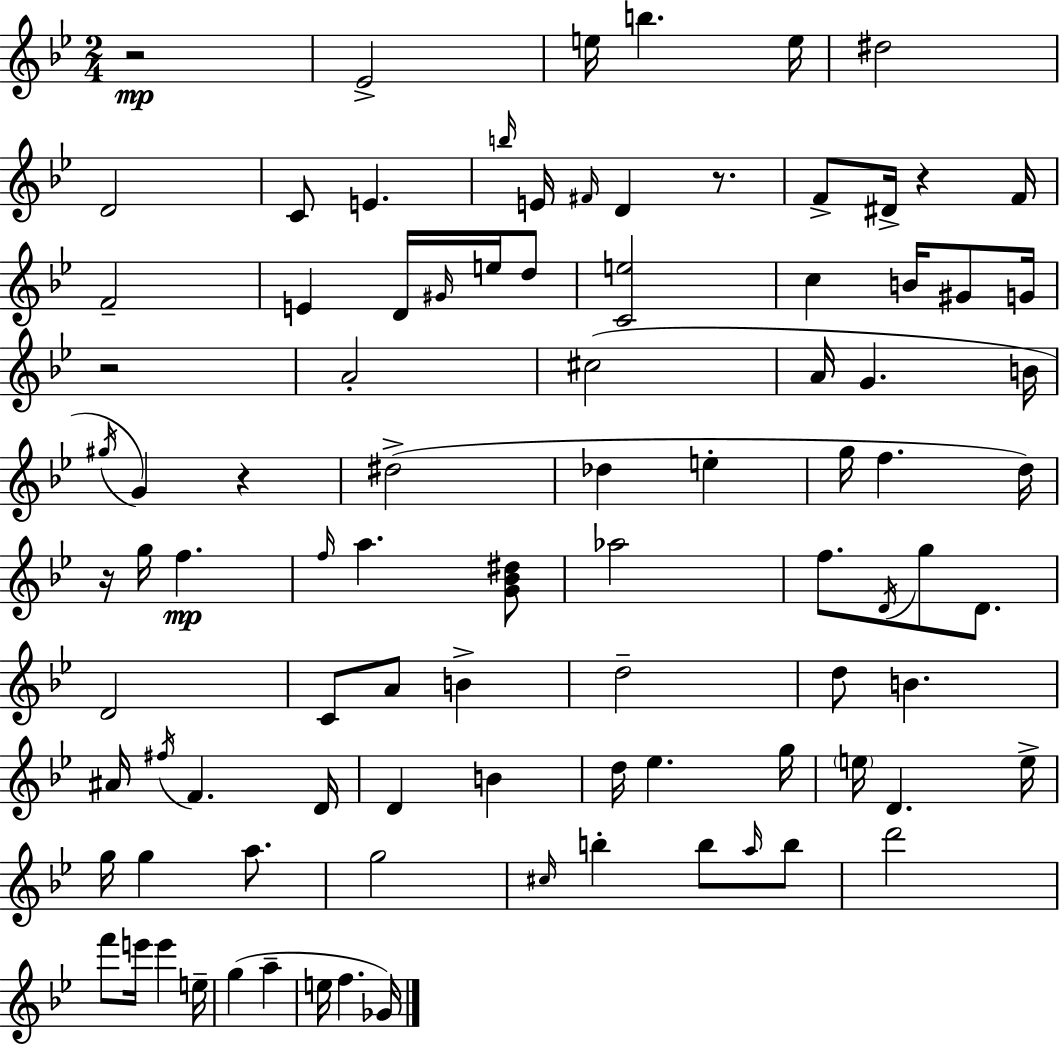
X:1
T:
M:2/4
L:1/8
K:Gm
!mp!z4 | !accent!E4 | =e/2 =b3 =e/2 | ^d4 |
D4 | C =E3 | {=b/2} =E/2 {^F/2} D2 z3/2 | !accent!F !accent!^D/2 z2 F/2 |
!tenuto!F4 | =E2 D/2 {^G/2} =e/2 d | [C=e]4 | c2 =B/2 ^G =G/2 |
z4 | .A4 | (^c4 | A/2 G3 =B/2 |
{/^g/2} =G2) z2 | (!accent!^d4 | _d2 .=e2 | g/2 f3 d/2) |
z/2 g/2 !mp!f3 | {f/2} a3 [GB^d] | _a4 | f3/2 {/D/2} g D3/2 |
D4 | C A !accent!=B2 | !tenuto!d4 | d =B3 |
^A/2 {/^f/2} =F3 D/2 | D2 =B2 | d/2 e3 g/2 | =e/2 D3 !accent!=e/2 |
g/2 g2 a3/2 | g4 | {^c/2} .=b2 =b {a/2} =b | d'4 |
f' =e'/2 =e'2 !tenuto!=e/2 | (g2 !tenuto!a2 | =e/2 f3 _G/2) |]